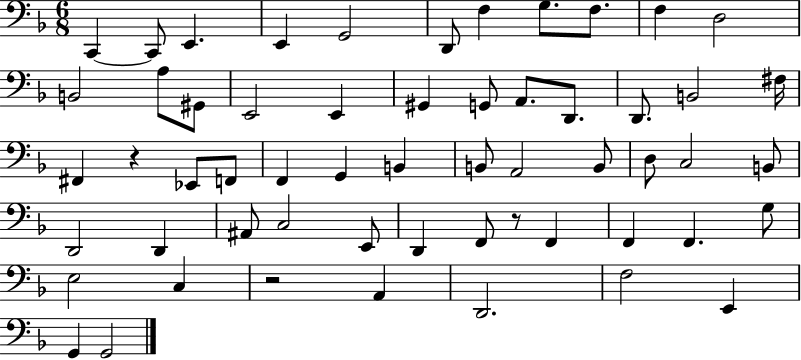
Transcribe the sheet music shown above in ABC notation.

X:1
T:
M:6/8
L:1/8
K:F clef=bass
C,,2- C,, E,,3 | E,,2 G,,4 | D,, F,2 G,3/2 F,3/2 | F,2 D,4 |
=B,,4 A, ^G,, | E,,4 E,,2 | ^G,,2 =G,, A,,3/2 D,,3/2 | D,,3/2 =B,,4 ^F,/2 |
^F,,2 z2 _E,, =F,, | F,,2 G,,2 =B,,2 | =B,, A,,4 =B,, | D, C,4 =B,, |
D,,4 D,,2 | ^A,, C,4 E,, | D,,2 F,, z F,,2 | F,,2 F,,3 G, |
E,4 C,2 | z4 A,,2 | D,,6 | F,4 E,,2 |
G,,2 G,,4 |]